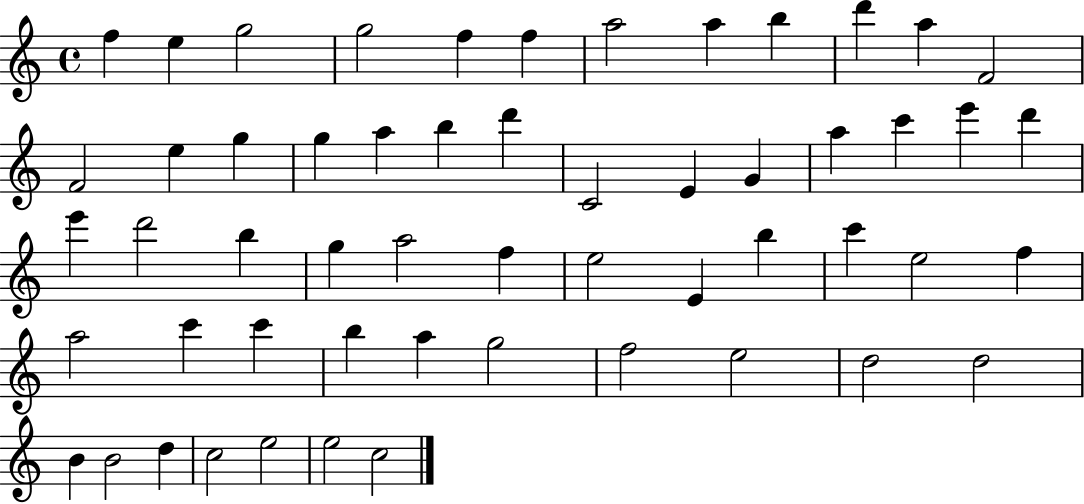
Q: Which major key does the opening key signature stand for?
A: C major